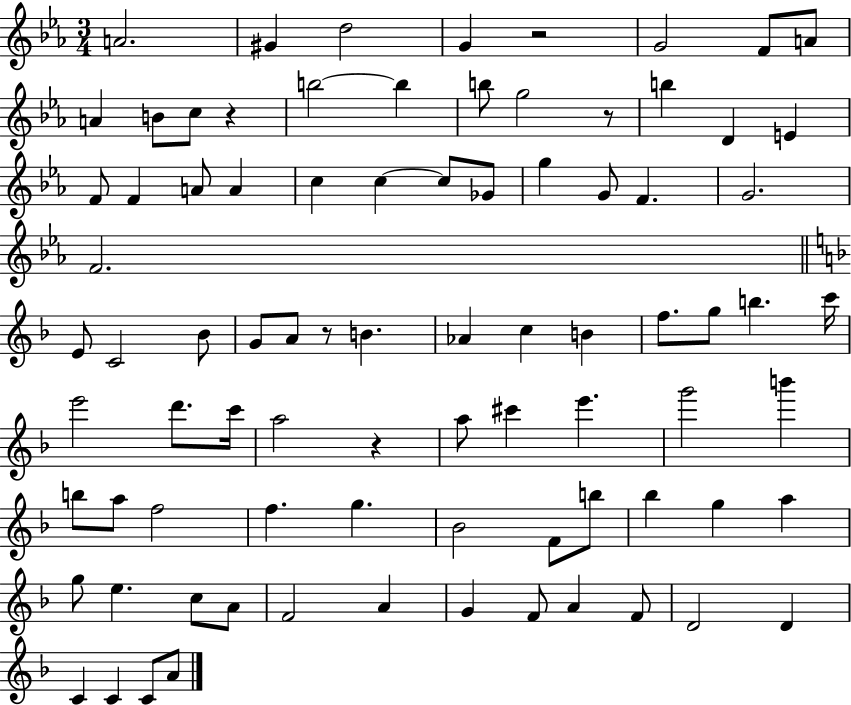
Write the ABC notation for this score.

X:1
T:
M:3/4
L:1/8
K:Eb
=A6 | ^G2 d4 | G2 z4 | G4 F =A |
=A2 =B c z2 | =b4- =b2 | =b g4 z | =b2 D2 =E2 |
F F2 =A =A2 | c2 c2- c _G | g2 G F3 | G6 |
F6 ||
K:F
E C4 B | G A z =B3 | _A2 c2 =B2 | f3/2 g =b3 c'/2 |
e'4 d'3/2 c'/2 | a4 z2 | a ^c'2 e'3 | g'4 =b'2 |
=b a f4 | f3 g3 | B4 F =b | b2 g2 a2 |
g e3 c A | F4 A2 | G2 F A2 F | D4 D2 |
C2 C2 C A |]